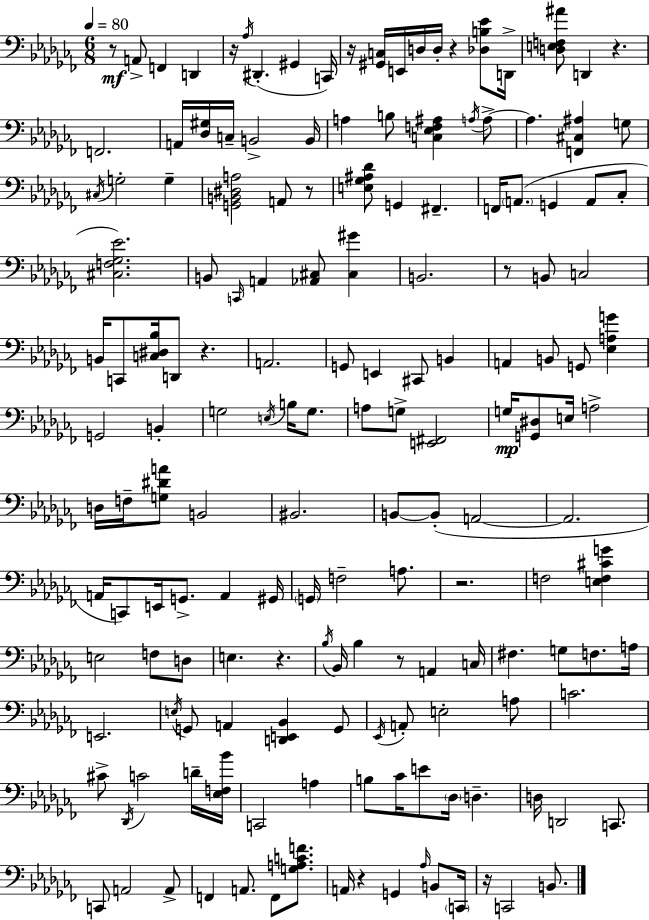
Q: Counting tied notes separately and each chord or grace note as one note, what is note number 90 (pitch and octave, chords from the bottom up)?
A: G2